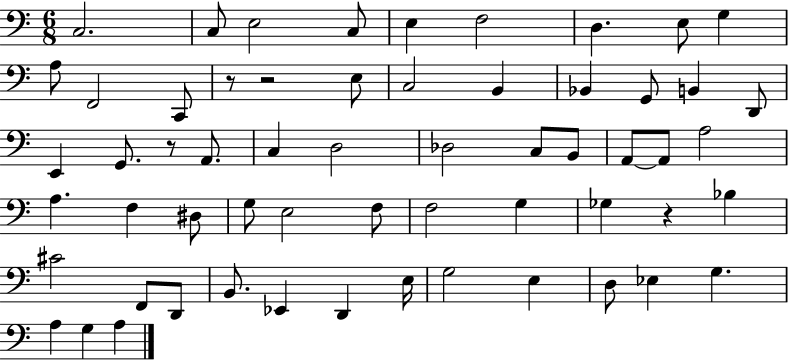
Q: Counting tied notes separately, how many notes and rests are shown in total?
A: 59